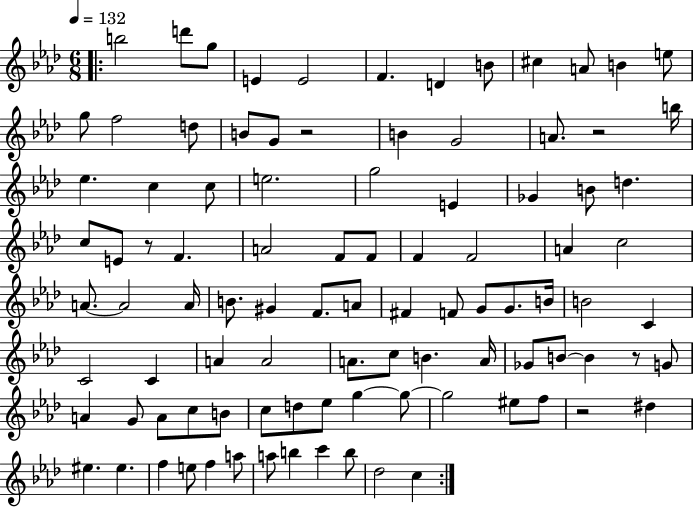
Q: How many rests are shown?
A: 5